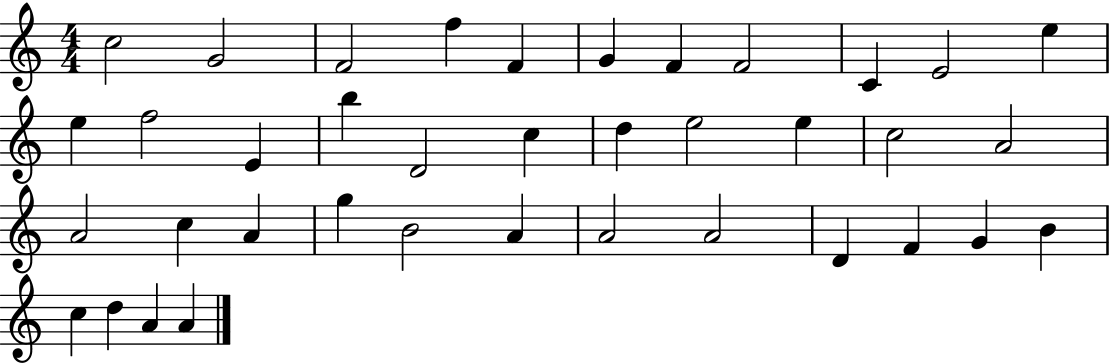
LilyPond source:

{
  \clef treble
  \numericTimeSignature
  \time 4/4
  \key c \major
  c''2 g'2 | f'2 f''4 f'4 | g'4 f'4 f'2 | c'4 e'2 e''4 | \break e''4 f''2 e'4 | b''4 d'2 c''4 | d''4 e''2 e''4 | c''2 a'2 | \break a'2 c''4 a'4 | g''4 b'2 a'4 | a'2 a'2 | d'4 f'4 g'4 b'4 | \break c''4 d''4 a'4 a'4 | \bar "|."
}